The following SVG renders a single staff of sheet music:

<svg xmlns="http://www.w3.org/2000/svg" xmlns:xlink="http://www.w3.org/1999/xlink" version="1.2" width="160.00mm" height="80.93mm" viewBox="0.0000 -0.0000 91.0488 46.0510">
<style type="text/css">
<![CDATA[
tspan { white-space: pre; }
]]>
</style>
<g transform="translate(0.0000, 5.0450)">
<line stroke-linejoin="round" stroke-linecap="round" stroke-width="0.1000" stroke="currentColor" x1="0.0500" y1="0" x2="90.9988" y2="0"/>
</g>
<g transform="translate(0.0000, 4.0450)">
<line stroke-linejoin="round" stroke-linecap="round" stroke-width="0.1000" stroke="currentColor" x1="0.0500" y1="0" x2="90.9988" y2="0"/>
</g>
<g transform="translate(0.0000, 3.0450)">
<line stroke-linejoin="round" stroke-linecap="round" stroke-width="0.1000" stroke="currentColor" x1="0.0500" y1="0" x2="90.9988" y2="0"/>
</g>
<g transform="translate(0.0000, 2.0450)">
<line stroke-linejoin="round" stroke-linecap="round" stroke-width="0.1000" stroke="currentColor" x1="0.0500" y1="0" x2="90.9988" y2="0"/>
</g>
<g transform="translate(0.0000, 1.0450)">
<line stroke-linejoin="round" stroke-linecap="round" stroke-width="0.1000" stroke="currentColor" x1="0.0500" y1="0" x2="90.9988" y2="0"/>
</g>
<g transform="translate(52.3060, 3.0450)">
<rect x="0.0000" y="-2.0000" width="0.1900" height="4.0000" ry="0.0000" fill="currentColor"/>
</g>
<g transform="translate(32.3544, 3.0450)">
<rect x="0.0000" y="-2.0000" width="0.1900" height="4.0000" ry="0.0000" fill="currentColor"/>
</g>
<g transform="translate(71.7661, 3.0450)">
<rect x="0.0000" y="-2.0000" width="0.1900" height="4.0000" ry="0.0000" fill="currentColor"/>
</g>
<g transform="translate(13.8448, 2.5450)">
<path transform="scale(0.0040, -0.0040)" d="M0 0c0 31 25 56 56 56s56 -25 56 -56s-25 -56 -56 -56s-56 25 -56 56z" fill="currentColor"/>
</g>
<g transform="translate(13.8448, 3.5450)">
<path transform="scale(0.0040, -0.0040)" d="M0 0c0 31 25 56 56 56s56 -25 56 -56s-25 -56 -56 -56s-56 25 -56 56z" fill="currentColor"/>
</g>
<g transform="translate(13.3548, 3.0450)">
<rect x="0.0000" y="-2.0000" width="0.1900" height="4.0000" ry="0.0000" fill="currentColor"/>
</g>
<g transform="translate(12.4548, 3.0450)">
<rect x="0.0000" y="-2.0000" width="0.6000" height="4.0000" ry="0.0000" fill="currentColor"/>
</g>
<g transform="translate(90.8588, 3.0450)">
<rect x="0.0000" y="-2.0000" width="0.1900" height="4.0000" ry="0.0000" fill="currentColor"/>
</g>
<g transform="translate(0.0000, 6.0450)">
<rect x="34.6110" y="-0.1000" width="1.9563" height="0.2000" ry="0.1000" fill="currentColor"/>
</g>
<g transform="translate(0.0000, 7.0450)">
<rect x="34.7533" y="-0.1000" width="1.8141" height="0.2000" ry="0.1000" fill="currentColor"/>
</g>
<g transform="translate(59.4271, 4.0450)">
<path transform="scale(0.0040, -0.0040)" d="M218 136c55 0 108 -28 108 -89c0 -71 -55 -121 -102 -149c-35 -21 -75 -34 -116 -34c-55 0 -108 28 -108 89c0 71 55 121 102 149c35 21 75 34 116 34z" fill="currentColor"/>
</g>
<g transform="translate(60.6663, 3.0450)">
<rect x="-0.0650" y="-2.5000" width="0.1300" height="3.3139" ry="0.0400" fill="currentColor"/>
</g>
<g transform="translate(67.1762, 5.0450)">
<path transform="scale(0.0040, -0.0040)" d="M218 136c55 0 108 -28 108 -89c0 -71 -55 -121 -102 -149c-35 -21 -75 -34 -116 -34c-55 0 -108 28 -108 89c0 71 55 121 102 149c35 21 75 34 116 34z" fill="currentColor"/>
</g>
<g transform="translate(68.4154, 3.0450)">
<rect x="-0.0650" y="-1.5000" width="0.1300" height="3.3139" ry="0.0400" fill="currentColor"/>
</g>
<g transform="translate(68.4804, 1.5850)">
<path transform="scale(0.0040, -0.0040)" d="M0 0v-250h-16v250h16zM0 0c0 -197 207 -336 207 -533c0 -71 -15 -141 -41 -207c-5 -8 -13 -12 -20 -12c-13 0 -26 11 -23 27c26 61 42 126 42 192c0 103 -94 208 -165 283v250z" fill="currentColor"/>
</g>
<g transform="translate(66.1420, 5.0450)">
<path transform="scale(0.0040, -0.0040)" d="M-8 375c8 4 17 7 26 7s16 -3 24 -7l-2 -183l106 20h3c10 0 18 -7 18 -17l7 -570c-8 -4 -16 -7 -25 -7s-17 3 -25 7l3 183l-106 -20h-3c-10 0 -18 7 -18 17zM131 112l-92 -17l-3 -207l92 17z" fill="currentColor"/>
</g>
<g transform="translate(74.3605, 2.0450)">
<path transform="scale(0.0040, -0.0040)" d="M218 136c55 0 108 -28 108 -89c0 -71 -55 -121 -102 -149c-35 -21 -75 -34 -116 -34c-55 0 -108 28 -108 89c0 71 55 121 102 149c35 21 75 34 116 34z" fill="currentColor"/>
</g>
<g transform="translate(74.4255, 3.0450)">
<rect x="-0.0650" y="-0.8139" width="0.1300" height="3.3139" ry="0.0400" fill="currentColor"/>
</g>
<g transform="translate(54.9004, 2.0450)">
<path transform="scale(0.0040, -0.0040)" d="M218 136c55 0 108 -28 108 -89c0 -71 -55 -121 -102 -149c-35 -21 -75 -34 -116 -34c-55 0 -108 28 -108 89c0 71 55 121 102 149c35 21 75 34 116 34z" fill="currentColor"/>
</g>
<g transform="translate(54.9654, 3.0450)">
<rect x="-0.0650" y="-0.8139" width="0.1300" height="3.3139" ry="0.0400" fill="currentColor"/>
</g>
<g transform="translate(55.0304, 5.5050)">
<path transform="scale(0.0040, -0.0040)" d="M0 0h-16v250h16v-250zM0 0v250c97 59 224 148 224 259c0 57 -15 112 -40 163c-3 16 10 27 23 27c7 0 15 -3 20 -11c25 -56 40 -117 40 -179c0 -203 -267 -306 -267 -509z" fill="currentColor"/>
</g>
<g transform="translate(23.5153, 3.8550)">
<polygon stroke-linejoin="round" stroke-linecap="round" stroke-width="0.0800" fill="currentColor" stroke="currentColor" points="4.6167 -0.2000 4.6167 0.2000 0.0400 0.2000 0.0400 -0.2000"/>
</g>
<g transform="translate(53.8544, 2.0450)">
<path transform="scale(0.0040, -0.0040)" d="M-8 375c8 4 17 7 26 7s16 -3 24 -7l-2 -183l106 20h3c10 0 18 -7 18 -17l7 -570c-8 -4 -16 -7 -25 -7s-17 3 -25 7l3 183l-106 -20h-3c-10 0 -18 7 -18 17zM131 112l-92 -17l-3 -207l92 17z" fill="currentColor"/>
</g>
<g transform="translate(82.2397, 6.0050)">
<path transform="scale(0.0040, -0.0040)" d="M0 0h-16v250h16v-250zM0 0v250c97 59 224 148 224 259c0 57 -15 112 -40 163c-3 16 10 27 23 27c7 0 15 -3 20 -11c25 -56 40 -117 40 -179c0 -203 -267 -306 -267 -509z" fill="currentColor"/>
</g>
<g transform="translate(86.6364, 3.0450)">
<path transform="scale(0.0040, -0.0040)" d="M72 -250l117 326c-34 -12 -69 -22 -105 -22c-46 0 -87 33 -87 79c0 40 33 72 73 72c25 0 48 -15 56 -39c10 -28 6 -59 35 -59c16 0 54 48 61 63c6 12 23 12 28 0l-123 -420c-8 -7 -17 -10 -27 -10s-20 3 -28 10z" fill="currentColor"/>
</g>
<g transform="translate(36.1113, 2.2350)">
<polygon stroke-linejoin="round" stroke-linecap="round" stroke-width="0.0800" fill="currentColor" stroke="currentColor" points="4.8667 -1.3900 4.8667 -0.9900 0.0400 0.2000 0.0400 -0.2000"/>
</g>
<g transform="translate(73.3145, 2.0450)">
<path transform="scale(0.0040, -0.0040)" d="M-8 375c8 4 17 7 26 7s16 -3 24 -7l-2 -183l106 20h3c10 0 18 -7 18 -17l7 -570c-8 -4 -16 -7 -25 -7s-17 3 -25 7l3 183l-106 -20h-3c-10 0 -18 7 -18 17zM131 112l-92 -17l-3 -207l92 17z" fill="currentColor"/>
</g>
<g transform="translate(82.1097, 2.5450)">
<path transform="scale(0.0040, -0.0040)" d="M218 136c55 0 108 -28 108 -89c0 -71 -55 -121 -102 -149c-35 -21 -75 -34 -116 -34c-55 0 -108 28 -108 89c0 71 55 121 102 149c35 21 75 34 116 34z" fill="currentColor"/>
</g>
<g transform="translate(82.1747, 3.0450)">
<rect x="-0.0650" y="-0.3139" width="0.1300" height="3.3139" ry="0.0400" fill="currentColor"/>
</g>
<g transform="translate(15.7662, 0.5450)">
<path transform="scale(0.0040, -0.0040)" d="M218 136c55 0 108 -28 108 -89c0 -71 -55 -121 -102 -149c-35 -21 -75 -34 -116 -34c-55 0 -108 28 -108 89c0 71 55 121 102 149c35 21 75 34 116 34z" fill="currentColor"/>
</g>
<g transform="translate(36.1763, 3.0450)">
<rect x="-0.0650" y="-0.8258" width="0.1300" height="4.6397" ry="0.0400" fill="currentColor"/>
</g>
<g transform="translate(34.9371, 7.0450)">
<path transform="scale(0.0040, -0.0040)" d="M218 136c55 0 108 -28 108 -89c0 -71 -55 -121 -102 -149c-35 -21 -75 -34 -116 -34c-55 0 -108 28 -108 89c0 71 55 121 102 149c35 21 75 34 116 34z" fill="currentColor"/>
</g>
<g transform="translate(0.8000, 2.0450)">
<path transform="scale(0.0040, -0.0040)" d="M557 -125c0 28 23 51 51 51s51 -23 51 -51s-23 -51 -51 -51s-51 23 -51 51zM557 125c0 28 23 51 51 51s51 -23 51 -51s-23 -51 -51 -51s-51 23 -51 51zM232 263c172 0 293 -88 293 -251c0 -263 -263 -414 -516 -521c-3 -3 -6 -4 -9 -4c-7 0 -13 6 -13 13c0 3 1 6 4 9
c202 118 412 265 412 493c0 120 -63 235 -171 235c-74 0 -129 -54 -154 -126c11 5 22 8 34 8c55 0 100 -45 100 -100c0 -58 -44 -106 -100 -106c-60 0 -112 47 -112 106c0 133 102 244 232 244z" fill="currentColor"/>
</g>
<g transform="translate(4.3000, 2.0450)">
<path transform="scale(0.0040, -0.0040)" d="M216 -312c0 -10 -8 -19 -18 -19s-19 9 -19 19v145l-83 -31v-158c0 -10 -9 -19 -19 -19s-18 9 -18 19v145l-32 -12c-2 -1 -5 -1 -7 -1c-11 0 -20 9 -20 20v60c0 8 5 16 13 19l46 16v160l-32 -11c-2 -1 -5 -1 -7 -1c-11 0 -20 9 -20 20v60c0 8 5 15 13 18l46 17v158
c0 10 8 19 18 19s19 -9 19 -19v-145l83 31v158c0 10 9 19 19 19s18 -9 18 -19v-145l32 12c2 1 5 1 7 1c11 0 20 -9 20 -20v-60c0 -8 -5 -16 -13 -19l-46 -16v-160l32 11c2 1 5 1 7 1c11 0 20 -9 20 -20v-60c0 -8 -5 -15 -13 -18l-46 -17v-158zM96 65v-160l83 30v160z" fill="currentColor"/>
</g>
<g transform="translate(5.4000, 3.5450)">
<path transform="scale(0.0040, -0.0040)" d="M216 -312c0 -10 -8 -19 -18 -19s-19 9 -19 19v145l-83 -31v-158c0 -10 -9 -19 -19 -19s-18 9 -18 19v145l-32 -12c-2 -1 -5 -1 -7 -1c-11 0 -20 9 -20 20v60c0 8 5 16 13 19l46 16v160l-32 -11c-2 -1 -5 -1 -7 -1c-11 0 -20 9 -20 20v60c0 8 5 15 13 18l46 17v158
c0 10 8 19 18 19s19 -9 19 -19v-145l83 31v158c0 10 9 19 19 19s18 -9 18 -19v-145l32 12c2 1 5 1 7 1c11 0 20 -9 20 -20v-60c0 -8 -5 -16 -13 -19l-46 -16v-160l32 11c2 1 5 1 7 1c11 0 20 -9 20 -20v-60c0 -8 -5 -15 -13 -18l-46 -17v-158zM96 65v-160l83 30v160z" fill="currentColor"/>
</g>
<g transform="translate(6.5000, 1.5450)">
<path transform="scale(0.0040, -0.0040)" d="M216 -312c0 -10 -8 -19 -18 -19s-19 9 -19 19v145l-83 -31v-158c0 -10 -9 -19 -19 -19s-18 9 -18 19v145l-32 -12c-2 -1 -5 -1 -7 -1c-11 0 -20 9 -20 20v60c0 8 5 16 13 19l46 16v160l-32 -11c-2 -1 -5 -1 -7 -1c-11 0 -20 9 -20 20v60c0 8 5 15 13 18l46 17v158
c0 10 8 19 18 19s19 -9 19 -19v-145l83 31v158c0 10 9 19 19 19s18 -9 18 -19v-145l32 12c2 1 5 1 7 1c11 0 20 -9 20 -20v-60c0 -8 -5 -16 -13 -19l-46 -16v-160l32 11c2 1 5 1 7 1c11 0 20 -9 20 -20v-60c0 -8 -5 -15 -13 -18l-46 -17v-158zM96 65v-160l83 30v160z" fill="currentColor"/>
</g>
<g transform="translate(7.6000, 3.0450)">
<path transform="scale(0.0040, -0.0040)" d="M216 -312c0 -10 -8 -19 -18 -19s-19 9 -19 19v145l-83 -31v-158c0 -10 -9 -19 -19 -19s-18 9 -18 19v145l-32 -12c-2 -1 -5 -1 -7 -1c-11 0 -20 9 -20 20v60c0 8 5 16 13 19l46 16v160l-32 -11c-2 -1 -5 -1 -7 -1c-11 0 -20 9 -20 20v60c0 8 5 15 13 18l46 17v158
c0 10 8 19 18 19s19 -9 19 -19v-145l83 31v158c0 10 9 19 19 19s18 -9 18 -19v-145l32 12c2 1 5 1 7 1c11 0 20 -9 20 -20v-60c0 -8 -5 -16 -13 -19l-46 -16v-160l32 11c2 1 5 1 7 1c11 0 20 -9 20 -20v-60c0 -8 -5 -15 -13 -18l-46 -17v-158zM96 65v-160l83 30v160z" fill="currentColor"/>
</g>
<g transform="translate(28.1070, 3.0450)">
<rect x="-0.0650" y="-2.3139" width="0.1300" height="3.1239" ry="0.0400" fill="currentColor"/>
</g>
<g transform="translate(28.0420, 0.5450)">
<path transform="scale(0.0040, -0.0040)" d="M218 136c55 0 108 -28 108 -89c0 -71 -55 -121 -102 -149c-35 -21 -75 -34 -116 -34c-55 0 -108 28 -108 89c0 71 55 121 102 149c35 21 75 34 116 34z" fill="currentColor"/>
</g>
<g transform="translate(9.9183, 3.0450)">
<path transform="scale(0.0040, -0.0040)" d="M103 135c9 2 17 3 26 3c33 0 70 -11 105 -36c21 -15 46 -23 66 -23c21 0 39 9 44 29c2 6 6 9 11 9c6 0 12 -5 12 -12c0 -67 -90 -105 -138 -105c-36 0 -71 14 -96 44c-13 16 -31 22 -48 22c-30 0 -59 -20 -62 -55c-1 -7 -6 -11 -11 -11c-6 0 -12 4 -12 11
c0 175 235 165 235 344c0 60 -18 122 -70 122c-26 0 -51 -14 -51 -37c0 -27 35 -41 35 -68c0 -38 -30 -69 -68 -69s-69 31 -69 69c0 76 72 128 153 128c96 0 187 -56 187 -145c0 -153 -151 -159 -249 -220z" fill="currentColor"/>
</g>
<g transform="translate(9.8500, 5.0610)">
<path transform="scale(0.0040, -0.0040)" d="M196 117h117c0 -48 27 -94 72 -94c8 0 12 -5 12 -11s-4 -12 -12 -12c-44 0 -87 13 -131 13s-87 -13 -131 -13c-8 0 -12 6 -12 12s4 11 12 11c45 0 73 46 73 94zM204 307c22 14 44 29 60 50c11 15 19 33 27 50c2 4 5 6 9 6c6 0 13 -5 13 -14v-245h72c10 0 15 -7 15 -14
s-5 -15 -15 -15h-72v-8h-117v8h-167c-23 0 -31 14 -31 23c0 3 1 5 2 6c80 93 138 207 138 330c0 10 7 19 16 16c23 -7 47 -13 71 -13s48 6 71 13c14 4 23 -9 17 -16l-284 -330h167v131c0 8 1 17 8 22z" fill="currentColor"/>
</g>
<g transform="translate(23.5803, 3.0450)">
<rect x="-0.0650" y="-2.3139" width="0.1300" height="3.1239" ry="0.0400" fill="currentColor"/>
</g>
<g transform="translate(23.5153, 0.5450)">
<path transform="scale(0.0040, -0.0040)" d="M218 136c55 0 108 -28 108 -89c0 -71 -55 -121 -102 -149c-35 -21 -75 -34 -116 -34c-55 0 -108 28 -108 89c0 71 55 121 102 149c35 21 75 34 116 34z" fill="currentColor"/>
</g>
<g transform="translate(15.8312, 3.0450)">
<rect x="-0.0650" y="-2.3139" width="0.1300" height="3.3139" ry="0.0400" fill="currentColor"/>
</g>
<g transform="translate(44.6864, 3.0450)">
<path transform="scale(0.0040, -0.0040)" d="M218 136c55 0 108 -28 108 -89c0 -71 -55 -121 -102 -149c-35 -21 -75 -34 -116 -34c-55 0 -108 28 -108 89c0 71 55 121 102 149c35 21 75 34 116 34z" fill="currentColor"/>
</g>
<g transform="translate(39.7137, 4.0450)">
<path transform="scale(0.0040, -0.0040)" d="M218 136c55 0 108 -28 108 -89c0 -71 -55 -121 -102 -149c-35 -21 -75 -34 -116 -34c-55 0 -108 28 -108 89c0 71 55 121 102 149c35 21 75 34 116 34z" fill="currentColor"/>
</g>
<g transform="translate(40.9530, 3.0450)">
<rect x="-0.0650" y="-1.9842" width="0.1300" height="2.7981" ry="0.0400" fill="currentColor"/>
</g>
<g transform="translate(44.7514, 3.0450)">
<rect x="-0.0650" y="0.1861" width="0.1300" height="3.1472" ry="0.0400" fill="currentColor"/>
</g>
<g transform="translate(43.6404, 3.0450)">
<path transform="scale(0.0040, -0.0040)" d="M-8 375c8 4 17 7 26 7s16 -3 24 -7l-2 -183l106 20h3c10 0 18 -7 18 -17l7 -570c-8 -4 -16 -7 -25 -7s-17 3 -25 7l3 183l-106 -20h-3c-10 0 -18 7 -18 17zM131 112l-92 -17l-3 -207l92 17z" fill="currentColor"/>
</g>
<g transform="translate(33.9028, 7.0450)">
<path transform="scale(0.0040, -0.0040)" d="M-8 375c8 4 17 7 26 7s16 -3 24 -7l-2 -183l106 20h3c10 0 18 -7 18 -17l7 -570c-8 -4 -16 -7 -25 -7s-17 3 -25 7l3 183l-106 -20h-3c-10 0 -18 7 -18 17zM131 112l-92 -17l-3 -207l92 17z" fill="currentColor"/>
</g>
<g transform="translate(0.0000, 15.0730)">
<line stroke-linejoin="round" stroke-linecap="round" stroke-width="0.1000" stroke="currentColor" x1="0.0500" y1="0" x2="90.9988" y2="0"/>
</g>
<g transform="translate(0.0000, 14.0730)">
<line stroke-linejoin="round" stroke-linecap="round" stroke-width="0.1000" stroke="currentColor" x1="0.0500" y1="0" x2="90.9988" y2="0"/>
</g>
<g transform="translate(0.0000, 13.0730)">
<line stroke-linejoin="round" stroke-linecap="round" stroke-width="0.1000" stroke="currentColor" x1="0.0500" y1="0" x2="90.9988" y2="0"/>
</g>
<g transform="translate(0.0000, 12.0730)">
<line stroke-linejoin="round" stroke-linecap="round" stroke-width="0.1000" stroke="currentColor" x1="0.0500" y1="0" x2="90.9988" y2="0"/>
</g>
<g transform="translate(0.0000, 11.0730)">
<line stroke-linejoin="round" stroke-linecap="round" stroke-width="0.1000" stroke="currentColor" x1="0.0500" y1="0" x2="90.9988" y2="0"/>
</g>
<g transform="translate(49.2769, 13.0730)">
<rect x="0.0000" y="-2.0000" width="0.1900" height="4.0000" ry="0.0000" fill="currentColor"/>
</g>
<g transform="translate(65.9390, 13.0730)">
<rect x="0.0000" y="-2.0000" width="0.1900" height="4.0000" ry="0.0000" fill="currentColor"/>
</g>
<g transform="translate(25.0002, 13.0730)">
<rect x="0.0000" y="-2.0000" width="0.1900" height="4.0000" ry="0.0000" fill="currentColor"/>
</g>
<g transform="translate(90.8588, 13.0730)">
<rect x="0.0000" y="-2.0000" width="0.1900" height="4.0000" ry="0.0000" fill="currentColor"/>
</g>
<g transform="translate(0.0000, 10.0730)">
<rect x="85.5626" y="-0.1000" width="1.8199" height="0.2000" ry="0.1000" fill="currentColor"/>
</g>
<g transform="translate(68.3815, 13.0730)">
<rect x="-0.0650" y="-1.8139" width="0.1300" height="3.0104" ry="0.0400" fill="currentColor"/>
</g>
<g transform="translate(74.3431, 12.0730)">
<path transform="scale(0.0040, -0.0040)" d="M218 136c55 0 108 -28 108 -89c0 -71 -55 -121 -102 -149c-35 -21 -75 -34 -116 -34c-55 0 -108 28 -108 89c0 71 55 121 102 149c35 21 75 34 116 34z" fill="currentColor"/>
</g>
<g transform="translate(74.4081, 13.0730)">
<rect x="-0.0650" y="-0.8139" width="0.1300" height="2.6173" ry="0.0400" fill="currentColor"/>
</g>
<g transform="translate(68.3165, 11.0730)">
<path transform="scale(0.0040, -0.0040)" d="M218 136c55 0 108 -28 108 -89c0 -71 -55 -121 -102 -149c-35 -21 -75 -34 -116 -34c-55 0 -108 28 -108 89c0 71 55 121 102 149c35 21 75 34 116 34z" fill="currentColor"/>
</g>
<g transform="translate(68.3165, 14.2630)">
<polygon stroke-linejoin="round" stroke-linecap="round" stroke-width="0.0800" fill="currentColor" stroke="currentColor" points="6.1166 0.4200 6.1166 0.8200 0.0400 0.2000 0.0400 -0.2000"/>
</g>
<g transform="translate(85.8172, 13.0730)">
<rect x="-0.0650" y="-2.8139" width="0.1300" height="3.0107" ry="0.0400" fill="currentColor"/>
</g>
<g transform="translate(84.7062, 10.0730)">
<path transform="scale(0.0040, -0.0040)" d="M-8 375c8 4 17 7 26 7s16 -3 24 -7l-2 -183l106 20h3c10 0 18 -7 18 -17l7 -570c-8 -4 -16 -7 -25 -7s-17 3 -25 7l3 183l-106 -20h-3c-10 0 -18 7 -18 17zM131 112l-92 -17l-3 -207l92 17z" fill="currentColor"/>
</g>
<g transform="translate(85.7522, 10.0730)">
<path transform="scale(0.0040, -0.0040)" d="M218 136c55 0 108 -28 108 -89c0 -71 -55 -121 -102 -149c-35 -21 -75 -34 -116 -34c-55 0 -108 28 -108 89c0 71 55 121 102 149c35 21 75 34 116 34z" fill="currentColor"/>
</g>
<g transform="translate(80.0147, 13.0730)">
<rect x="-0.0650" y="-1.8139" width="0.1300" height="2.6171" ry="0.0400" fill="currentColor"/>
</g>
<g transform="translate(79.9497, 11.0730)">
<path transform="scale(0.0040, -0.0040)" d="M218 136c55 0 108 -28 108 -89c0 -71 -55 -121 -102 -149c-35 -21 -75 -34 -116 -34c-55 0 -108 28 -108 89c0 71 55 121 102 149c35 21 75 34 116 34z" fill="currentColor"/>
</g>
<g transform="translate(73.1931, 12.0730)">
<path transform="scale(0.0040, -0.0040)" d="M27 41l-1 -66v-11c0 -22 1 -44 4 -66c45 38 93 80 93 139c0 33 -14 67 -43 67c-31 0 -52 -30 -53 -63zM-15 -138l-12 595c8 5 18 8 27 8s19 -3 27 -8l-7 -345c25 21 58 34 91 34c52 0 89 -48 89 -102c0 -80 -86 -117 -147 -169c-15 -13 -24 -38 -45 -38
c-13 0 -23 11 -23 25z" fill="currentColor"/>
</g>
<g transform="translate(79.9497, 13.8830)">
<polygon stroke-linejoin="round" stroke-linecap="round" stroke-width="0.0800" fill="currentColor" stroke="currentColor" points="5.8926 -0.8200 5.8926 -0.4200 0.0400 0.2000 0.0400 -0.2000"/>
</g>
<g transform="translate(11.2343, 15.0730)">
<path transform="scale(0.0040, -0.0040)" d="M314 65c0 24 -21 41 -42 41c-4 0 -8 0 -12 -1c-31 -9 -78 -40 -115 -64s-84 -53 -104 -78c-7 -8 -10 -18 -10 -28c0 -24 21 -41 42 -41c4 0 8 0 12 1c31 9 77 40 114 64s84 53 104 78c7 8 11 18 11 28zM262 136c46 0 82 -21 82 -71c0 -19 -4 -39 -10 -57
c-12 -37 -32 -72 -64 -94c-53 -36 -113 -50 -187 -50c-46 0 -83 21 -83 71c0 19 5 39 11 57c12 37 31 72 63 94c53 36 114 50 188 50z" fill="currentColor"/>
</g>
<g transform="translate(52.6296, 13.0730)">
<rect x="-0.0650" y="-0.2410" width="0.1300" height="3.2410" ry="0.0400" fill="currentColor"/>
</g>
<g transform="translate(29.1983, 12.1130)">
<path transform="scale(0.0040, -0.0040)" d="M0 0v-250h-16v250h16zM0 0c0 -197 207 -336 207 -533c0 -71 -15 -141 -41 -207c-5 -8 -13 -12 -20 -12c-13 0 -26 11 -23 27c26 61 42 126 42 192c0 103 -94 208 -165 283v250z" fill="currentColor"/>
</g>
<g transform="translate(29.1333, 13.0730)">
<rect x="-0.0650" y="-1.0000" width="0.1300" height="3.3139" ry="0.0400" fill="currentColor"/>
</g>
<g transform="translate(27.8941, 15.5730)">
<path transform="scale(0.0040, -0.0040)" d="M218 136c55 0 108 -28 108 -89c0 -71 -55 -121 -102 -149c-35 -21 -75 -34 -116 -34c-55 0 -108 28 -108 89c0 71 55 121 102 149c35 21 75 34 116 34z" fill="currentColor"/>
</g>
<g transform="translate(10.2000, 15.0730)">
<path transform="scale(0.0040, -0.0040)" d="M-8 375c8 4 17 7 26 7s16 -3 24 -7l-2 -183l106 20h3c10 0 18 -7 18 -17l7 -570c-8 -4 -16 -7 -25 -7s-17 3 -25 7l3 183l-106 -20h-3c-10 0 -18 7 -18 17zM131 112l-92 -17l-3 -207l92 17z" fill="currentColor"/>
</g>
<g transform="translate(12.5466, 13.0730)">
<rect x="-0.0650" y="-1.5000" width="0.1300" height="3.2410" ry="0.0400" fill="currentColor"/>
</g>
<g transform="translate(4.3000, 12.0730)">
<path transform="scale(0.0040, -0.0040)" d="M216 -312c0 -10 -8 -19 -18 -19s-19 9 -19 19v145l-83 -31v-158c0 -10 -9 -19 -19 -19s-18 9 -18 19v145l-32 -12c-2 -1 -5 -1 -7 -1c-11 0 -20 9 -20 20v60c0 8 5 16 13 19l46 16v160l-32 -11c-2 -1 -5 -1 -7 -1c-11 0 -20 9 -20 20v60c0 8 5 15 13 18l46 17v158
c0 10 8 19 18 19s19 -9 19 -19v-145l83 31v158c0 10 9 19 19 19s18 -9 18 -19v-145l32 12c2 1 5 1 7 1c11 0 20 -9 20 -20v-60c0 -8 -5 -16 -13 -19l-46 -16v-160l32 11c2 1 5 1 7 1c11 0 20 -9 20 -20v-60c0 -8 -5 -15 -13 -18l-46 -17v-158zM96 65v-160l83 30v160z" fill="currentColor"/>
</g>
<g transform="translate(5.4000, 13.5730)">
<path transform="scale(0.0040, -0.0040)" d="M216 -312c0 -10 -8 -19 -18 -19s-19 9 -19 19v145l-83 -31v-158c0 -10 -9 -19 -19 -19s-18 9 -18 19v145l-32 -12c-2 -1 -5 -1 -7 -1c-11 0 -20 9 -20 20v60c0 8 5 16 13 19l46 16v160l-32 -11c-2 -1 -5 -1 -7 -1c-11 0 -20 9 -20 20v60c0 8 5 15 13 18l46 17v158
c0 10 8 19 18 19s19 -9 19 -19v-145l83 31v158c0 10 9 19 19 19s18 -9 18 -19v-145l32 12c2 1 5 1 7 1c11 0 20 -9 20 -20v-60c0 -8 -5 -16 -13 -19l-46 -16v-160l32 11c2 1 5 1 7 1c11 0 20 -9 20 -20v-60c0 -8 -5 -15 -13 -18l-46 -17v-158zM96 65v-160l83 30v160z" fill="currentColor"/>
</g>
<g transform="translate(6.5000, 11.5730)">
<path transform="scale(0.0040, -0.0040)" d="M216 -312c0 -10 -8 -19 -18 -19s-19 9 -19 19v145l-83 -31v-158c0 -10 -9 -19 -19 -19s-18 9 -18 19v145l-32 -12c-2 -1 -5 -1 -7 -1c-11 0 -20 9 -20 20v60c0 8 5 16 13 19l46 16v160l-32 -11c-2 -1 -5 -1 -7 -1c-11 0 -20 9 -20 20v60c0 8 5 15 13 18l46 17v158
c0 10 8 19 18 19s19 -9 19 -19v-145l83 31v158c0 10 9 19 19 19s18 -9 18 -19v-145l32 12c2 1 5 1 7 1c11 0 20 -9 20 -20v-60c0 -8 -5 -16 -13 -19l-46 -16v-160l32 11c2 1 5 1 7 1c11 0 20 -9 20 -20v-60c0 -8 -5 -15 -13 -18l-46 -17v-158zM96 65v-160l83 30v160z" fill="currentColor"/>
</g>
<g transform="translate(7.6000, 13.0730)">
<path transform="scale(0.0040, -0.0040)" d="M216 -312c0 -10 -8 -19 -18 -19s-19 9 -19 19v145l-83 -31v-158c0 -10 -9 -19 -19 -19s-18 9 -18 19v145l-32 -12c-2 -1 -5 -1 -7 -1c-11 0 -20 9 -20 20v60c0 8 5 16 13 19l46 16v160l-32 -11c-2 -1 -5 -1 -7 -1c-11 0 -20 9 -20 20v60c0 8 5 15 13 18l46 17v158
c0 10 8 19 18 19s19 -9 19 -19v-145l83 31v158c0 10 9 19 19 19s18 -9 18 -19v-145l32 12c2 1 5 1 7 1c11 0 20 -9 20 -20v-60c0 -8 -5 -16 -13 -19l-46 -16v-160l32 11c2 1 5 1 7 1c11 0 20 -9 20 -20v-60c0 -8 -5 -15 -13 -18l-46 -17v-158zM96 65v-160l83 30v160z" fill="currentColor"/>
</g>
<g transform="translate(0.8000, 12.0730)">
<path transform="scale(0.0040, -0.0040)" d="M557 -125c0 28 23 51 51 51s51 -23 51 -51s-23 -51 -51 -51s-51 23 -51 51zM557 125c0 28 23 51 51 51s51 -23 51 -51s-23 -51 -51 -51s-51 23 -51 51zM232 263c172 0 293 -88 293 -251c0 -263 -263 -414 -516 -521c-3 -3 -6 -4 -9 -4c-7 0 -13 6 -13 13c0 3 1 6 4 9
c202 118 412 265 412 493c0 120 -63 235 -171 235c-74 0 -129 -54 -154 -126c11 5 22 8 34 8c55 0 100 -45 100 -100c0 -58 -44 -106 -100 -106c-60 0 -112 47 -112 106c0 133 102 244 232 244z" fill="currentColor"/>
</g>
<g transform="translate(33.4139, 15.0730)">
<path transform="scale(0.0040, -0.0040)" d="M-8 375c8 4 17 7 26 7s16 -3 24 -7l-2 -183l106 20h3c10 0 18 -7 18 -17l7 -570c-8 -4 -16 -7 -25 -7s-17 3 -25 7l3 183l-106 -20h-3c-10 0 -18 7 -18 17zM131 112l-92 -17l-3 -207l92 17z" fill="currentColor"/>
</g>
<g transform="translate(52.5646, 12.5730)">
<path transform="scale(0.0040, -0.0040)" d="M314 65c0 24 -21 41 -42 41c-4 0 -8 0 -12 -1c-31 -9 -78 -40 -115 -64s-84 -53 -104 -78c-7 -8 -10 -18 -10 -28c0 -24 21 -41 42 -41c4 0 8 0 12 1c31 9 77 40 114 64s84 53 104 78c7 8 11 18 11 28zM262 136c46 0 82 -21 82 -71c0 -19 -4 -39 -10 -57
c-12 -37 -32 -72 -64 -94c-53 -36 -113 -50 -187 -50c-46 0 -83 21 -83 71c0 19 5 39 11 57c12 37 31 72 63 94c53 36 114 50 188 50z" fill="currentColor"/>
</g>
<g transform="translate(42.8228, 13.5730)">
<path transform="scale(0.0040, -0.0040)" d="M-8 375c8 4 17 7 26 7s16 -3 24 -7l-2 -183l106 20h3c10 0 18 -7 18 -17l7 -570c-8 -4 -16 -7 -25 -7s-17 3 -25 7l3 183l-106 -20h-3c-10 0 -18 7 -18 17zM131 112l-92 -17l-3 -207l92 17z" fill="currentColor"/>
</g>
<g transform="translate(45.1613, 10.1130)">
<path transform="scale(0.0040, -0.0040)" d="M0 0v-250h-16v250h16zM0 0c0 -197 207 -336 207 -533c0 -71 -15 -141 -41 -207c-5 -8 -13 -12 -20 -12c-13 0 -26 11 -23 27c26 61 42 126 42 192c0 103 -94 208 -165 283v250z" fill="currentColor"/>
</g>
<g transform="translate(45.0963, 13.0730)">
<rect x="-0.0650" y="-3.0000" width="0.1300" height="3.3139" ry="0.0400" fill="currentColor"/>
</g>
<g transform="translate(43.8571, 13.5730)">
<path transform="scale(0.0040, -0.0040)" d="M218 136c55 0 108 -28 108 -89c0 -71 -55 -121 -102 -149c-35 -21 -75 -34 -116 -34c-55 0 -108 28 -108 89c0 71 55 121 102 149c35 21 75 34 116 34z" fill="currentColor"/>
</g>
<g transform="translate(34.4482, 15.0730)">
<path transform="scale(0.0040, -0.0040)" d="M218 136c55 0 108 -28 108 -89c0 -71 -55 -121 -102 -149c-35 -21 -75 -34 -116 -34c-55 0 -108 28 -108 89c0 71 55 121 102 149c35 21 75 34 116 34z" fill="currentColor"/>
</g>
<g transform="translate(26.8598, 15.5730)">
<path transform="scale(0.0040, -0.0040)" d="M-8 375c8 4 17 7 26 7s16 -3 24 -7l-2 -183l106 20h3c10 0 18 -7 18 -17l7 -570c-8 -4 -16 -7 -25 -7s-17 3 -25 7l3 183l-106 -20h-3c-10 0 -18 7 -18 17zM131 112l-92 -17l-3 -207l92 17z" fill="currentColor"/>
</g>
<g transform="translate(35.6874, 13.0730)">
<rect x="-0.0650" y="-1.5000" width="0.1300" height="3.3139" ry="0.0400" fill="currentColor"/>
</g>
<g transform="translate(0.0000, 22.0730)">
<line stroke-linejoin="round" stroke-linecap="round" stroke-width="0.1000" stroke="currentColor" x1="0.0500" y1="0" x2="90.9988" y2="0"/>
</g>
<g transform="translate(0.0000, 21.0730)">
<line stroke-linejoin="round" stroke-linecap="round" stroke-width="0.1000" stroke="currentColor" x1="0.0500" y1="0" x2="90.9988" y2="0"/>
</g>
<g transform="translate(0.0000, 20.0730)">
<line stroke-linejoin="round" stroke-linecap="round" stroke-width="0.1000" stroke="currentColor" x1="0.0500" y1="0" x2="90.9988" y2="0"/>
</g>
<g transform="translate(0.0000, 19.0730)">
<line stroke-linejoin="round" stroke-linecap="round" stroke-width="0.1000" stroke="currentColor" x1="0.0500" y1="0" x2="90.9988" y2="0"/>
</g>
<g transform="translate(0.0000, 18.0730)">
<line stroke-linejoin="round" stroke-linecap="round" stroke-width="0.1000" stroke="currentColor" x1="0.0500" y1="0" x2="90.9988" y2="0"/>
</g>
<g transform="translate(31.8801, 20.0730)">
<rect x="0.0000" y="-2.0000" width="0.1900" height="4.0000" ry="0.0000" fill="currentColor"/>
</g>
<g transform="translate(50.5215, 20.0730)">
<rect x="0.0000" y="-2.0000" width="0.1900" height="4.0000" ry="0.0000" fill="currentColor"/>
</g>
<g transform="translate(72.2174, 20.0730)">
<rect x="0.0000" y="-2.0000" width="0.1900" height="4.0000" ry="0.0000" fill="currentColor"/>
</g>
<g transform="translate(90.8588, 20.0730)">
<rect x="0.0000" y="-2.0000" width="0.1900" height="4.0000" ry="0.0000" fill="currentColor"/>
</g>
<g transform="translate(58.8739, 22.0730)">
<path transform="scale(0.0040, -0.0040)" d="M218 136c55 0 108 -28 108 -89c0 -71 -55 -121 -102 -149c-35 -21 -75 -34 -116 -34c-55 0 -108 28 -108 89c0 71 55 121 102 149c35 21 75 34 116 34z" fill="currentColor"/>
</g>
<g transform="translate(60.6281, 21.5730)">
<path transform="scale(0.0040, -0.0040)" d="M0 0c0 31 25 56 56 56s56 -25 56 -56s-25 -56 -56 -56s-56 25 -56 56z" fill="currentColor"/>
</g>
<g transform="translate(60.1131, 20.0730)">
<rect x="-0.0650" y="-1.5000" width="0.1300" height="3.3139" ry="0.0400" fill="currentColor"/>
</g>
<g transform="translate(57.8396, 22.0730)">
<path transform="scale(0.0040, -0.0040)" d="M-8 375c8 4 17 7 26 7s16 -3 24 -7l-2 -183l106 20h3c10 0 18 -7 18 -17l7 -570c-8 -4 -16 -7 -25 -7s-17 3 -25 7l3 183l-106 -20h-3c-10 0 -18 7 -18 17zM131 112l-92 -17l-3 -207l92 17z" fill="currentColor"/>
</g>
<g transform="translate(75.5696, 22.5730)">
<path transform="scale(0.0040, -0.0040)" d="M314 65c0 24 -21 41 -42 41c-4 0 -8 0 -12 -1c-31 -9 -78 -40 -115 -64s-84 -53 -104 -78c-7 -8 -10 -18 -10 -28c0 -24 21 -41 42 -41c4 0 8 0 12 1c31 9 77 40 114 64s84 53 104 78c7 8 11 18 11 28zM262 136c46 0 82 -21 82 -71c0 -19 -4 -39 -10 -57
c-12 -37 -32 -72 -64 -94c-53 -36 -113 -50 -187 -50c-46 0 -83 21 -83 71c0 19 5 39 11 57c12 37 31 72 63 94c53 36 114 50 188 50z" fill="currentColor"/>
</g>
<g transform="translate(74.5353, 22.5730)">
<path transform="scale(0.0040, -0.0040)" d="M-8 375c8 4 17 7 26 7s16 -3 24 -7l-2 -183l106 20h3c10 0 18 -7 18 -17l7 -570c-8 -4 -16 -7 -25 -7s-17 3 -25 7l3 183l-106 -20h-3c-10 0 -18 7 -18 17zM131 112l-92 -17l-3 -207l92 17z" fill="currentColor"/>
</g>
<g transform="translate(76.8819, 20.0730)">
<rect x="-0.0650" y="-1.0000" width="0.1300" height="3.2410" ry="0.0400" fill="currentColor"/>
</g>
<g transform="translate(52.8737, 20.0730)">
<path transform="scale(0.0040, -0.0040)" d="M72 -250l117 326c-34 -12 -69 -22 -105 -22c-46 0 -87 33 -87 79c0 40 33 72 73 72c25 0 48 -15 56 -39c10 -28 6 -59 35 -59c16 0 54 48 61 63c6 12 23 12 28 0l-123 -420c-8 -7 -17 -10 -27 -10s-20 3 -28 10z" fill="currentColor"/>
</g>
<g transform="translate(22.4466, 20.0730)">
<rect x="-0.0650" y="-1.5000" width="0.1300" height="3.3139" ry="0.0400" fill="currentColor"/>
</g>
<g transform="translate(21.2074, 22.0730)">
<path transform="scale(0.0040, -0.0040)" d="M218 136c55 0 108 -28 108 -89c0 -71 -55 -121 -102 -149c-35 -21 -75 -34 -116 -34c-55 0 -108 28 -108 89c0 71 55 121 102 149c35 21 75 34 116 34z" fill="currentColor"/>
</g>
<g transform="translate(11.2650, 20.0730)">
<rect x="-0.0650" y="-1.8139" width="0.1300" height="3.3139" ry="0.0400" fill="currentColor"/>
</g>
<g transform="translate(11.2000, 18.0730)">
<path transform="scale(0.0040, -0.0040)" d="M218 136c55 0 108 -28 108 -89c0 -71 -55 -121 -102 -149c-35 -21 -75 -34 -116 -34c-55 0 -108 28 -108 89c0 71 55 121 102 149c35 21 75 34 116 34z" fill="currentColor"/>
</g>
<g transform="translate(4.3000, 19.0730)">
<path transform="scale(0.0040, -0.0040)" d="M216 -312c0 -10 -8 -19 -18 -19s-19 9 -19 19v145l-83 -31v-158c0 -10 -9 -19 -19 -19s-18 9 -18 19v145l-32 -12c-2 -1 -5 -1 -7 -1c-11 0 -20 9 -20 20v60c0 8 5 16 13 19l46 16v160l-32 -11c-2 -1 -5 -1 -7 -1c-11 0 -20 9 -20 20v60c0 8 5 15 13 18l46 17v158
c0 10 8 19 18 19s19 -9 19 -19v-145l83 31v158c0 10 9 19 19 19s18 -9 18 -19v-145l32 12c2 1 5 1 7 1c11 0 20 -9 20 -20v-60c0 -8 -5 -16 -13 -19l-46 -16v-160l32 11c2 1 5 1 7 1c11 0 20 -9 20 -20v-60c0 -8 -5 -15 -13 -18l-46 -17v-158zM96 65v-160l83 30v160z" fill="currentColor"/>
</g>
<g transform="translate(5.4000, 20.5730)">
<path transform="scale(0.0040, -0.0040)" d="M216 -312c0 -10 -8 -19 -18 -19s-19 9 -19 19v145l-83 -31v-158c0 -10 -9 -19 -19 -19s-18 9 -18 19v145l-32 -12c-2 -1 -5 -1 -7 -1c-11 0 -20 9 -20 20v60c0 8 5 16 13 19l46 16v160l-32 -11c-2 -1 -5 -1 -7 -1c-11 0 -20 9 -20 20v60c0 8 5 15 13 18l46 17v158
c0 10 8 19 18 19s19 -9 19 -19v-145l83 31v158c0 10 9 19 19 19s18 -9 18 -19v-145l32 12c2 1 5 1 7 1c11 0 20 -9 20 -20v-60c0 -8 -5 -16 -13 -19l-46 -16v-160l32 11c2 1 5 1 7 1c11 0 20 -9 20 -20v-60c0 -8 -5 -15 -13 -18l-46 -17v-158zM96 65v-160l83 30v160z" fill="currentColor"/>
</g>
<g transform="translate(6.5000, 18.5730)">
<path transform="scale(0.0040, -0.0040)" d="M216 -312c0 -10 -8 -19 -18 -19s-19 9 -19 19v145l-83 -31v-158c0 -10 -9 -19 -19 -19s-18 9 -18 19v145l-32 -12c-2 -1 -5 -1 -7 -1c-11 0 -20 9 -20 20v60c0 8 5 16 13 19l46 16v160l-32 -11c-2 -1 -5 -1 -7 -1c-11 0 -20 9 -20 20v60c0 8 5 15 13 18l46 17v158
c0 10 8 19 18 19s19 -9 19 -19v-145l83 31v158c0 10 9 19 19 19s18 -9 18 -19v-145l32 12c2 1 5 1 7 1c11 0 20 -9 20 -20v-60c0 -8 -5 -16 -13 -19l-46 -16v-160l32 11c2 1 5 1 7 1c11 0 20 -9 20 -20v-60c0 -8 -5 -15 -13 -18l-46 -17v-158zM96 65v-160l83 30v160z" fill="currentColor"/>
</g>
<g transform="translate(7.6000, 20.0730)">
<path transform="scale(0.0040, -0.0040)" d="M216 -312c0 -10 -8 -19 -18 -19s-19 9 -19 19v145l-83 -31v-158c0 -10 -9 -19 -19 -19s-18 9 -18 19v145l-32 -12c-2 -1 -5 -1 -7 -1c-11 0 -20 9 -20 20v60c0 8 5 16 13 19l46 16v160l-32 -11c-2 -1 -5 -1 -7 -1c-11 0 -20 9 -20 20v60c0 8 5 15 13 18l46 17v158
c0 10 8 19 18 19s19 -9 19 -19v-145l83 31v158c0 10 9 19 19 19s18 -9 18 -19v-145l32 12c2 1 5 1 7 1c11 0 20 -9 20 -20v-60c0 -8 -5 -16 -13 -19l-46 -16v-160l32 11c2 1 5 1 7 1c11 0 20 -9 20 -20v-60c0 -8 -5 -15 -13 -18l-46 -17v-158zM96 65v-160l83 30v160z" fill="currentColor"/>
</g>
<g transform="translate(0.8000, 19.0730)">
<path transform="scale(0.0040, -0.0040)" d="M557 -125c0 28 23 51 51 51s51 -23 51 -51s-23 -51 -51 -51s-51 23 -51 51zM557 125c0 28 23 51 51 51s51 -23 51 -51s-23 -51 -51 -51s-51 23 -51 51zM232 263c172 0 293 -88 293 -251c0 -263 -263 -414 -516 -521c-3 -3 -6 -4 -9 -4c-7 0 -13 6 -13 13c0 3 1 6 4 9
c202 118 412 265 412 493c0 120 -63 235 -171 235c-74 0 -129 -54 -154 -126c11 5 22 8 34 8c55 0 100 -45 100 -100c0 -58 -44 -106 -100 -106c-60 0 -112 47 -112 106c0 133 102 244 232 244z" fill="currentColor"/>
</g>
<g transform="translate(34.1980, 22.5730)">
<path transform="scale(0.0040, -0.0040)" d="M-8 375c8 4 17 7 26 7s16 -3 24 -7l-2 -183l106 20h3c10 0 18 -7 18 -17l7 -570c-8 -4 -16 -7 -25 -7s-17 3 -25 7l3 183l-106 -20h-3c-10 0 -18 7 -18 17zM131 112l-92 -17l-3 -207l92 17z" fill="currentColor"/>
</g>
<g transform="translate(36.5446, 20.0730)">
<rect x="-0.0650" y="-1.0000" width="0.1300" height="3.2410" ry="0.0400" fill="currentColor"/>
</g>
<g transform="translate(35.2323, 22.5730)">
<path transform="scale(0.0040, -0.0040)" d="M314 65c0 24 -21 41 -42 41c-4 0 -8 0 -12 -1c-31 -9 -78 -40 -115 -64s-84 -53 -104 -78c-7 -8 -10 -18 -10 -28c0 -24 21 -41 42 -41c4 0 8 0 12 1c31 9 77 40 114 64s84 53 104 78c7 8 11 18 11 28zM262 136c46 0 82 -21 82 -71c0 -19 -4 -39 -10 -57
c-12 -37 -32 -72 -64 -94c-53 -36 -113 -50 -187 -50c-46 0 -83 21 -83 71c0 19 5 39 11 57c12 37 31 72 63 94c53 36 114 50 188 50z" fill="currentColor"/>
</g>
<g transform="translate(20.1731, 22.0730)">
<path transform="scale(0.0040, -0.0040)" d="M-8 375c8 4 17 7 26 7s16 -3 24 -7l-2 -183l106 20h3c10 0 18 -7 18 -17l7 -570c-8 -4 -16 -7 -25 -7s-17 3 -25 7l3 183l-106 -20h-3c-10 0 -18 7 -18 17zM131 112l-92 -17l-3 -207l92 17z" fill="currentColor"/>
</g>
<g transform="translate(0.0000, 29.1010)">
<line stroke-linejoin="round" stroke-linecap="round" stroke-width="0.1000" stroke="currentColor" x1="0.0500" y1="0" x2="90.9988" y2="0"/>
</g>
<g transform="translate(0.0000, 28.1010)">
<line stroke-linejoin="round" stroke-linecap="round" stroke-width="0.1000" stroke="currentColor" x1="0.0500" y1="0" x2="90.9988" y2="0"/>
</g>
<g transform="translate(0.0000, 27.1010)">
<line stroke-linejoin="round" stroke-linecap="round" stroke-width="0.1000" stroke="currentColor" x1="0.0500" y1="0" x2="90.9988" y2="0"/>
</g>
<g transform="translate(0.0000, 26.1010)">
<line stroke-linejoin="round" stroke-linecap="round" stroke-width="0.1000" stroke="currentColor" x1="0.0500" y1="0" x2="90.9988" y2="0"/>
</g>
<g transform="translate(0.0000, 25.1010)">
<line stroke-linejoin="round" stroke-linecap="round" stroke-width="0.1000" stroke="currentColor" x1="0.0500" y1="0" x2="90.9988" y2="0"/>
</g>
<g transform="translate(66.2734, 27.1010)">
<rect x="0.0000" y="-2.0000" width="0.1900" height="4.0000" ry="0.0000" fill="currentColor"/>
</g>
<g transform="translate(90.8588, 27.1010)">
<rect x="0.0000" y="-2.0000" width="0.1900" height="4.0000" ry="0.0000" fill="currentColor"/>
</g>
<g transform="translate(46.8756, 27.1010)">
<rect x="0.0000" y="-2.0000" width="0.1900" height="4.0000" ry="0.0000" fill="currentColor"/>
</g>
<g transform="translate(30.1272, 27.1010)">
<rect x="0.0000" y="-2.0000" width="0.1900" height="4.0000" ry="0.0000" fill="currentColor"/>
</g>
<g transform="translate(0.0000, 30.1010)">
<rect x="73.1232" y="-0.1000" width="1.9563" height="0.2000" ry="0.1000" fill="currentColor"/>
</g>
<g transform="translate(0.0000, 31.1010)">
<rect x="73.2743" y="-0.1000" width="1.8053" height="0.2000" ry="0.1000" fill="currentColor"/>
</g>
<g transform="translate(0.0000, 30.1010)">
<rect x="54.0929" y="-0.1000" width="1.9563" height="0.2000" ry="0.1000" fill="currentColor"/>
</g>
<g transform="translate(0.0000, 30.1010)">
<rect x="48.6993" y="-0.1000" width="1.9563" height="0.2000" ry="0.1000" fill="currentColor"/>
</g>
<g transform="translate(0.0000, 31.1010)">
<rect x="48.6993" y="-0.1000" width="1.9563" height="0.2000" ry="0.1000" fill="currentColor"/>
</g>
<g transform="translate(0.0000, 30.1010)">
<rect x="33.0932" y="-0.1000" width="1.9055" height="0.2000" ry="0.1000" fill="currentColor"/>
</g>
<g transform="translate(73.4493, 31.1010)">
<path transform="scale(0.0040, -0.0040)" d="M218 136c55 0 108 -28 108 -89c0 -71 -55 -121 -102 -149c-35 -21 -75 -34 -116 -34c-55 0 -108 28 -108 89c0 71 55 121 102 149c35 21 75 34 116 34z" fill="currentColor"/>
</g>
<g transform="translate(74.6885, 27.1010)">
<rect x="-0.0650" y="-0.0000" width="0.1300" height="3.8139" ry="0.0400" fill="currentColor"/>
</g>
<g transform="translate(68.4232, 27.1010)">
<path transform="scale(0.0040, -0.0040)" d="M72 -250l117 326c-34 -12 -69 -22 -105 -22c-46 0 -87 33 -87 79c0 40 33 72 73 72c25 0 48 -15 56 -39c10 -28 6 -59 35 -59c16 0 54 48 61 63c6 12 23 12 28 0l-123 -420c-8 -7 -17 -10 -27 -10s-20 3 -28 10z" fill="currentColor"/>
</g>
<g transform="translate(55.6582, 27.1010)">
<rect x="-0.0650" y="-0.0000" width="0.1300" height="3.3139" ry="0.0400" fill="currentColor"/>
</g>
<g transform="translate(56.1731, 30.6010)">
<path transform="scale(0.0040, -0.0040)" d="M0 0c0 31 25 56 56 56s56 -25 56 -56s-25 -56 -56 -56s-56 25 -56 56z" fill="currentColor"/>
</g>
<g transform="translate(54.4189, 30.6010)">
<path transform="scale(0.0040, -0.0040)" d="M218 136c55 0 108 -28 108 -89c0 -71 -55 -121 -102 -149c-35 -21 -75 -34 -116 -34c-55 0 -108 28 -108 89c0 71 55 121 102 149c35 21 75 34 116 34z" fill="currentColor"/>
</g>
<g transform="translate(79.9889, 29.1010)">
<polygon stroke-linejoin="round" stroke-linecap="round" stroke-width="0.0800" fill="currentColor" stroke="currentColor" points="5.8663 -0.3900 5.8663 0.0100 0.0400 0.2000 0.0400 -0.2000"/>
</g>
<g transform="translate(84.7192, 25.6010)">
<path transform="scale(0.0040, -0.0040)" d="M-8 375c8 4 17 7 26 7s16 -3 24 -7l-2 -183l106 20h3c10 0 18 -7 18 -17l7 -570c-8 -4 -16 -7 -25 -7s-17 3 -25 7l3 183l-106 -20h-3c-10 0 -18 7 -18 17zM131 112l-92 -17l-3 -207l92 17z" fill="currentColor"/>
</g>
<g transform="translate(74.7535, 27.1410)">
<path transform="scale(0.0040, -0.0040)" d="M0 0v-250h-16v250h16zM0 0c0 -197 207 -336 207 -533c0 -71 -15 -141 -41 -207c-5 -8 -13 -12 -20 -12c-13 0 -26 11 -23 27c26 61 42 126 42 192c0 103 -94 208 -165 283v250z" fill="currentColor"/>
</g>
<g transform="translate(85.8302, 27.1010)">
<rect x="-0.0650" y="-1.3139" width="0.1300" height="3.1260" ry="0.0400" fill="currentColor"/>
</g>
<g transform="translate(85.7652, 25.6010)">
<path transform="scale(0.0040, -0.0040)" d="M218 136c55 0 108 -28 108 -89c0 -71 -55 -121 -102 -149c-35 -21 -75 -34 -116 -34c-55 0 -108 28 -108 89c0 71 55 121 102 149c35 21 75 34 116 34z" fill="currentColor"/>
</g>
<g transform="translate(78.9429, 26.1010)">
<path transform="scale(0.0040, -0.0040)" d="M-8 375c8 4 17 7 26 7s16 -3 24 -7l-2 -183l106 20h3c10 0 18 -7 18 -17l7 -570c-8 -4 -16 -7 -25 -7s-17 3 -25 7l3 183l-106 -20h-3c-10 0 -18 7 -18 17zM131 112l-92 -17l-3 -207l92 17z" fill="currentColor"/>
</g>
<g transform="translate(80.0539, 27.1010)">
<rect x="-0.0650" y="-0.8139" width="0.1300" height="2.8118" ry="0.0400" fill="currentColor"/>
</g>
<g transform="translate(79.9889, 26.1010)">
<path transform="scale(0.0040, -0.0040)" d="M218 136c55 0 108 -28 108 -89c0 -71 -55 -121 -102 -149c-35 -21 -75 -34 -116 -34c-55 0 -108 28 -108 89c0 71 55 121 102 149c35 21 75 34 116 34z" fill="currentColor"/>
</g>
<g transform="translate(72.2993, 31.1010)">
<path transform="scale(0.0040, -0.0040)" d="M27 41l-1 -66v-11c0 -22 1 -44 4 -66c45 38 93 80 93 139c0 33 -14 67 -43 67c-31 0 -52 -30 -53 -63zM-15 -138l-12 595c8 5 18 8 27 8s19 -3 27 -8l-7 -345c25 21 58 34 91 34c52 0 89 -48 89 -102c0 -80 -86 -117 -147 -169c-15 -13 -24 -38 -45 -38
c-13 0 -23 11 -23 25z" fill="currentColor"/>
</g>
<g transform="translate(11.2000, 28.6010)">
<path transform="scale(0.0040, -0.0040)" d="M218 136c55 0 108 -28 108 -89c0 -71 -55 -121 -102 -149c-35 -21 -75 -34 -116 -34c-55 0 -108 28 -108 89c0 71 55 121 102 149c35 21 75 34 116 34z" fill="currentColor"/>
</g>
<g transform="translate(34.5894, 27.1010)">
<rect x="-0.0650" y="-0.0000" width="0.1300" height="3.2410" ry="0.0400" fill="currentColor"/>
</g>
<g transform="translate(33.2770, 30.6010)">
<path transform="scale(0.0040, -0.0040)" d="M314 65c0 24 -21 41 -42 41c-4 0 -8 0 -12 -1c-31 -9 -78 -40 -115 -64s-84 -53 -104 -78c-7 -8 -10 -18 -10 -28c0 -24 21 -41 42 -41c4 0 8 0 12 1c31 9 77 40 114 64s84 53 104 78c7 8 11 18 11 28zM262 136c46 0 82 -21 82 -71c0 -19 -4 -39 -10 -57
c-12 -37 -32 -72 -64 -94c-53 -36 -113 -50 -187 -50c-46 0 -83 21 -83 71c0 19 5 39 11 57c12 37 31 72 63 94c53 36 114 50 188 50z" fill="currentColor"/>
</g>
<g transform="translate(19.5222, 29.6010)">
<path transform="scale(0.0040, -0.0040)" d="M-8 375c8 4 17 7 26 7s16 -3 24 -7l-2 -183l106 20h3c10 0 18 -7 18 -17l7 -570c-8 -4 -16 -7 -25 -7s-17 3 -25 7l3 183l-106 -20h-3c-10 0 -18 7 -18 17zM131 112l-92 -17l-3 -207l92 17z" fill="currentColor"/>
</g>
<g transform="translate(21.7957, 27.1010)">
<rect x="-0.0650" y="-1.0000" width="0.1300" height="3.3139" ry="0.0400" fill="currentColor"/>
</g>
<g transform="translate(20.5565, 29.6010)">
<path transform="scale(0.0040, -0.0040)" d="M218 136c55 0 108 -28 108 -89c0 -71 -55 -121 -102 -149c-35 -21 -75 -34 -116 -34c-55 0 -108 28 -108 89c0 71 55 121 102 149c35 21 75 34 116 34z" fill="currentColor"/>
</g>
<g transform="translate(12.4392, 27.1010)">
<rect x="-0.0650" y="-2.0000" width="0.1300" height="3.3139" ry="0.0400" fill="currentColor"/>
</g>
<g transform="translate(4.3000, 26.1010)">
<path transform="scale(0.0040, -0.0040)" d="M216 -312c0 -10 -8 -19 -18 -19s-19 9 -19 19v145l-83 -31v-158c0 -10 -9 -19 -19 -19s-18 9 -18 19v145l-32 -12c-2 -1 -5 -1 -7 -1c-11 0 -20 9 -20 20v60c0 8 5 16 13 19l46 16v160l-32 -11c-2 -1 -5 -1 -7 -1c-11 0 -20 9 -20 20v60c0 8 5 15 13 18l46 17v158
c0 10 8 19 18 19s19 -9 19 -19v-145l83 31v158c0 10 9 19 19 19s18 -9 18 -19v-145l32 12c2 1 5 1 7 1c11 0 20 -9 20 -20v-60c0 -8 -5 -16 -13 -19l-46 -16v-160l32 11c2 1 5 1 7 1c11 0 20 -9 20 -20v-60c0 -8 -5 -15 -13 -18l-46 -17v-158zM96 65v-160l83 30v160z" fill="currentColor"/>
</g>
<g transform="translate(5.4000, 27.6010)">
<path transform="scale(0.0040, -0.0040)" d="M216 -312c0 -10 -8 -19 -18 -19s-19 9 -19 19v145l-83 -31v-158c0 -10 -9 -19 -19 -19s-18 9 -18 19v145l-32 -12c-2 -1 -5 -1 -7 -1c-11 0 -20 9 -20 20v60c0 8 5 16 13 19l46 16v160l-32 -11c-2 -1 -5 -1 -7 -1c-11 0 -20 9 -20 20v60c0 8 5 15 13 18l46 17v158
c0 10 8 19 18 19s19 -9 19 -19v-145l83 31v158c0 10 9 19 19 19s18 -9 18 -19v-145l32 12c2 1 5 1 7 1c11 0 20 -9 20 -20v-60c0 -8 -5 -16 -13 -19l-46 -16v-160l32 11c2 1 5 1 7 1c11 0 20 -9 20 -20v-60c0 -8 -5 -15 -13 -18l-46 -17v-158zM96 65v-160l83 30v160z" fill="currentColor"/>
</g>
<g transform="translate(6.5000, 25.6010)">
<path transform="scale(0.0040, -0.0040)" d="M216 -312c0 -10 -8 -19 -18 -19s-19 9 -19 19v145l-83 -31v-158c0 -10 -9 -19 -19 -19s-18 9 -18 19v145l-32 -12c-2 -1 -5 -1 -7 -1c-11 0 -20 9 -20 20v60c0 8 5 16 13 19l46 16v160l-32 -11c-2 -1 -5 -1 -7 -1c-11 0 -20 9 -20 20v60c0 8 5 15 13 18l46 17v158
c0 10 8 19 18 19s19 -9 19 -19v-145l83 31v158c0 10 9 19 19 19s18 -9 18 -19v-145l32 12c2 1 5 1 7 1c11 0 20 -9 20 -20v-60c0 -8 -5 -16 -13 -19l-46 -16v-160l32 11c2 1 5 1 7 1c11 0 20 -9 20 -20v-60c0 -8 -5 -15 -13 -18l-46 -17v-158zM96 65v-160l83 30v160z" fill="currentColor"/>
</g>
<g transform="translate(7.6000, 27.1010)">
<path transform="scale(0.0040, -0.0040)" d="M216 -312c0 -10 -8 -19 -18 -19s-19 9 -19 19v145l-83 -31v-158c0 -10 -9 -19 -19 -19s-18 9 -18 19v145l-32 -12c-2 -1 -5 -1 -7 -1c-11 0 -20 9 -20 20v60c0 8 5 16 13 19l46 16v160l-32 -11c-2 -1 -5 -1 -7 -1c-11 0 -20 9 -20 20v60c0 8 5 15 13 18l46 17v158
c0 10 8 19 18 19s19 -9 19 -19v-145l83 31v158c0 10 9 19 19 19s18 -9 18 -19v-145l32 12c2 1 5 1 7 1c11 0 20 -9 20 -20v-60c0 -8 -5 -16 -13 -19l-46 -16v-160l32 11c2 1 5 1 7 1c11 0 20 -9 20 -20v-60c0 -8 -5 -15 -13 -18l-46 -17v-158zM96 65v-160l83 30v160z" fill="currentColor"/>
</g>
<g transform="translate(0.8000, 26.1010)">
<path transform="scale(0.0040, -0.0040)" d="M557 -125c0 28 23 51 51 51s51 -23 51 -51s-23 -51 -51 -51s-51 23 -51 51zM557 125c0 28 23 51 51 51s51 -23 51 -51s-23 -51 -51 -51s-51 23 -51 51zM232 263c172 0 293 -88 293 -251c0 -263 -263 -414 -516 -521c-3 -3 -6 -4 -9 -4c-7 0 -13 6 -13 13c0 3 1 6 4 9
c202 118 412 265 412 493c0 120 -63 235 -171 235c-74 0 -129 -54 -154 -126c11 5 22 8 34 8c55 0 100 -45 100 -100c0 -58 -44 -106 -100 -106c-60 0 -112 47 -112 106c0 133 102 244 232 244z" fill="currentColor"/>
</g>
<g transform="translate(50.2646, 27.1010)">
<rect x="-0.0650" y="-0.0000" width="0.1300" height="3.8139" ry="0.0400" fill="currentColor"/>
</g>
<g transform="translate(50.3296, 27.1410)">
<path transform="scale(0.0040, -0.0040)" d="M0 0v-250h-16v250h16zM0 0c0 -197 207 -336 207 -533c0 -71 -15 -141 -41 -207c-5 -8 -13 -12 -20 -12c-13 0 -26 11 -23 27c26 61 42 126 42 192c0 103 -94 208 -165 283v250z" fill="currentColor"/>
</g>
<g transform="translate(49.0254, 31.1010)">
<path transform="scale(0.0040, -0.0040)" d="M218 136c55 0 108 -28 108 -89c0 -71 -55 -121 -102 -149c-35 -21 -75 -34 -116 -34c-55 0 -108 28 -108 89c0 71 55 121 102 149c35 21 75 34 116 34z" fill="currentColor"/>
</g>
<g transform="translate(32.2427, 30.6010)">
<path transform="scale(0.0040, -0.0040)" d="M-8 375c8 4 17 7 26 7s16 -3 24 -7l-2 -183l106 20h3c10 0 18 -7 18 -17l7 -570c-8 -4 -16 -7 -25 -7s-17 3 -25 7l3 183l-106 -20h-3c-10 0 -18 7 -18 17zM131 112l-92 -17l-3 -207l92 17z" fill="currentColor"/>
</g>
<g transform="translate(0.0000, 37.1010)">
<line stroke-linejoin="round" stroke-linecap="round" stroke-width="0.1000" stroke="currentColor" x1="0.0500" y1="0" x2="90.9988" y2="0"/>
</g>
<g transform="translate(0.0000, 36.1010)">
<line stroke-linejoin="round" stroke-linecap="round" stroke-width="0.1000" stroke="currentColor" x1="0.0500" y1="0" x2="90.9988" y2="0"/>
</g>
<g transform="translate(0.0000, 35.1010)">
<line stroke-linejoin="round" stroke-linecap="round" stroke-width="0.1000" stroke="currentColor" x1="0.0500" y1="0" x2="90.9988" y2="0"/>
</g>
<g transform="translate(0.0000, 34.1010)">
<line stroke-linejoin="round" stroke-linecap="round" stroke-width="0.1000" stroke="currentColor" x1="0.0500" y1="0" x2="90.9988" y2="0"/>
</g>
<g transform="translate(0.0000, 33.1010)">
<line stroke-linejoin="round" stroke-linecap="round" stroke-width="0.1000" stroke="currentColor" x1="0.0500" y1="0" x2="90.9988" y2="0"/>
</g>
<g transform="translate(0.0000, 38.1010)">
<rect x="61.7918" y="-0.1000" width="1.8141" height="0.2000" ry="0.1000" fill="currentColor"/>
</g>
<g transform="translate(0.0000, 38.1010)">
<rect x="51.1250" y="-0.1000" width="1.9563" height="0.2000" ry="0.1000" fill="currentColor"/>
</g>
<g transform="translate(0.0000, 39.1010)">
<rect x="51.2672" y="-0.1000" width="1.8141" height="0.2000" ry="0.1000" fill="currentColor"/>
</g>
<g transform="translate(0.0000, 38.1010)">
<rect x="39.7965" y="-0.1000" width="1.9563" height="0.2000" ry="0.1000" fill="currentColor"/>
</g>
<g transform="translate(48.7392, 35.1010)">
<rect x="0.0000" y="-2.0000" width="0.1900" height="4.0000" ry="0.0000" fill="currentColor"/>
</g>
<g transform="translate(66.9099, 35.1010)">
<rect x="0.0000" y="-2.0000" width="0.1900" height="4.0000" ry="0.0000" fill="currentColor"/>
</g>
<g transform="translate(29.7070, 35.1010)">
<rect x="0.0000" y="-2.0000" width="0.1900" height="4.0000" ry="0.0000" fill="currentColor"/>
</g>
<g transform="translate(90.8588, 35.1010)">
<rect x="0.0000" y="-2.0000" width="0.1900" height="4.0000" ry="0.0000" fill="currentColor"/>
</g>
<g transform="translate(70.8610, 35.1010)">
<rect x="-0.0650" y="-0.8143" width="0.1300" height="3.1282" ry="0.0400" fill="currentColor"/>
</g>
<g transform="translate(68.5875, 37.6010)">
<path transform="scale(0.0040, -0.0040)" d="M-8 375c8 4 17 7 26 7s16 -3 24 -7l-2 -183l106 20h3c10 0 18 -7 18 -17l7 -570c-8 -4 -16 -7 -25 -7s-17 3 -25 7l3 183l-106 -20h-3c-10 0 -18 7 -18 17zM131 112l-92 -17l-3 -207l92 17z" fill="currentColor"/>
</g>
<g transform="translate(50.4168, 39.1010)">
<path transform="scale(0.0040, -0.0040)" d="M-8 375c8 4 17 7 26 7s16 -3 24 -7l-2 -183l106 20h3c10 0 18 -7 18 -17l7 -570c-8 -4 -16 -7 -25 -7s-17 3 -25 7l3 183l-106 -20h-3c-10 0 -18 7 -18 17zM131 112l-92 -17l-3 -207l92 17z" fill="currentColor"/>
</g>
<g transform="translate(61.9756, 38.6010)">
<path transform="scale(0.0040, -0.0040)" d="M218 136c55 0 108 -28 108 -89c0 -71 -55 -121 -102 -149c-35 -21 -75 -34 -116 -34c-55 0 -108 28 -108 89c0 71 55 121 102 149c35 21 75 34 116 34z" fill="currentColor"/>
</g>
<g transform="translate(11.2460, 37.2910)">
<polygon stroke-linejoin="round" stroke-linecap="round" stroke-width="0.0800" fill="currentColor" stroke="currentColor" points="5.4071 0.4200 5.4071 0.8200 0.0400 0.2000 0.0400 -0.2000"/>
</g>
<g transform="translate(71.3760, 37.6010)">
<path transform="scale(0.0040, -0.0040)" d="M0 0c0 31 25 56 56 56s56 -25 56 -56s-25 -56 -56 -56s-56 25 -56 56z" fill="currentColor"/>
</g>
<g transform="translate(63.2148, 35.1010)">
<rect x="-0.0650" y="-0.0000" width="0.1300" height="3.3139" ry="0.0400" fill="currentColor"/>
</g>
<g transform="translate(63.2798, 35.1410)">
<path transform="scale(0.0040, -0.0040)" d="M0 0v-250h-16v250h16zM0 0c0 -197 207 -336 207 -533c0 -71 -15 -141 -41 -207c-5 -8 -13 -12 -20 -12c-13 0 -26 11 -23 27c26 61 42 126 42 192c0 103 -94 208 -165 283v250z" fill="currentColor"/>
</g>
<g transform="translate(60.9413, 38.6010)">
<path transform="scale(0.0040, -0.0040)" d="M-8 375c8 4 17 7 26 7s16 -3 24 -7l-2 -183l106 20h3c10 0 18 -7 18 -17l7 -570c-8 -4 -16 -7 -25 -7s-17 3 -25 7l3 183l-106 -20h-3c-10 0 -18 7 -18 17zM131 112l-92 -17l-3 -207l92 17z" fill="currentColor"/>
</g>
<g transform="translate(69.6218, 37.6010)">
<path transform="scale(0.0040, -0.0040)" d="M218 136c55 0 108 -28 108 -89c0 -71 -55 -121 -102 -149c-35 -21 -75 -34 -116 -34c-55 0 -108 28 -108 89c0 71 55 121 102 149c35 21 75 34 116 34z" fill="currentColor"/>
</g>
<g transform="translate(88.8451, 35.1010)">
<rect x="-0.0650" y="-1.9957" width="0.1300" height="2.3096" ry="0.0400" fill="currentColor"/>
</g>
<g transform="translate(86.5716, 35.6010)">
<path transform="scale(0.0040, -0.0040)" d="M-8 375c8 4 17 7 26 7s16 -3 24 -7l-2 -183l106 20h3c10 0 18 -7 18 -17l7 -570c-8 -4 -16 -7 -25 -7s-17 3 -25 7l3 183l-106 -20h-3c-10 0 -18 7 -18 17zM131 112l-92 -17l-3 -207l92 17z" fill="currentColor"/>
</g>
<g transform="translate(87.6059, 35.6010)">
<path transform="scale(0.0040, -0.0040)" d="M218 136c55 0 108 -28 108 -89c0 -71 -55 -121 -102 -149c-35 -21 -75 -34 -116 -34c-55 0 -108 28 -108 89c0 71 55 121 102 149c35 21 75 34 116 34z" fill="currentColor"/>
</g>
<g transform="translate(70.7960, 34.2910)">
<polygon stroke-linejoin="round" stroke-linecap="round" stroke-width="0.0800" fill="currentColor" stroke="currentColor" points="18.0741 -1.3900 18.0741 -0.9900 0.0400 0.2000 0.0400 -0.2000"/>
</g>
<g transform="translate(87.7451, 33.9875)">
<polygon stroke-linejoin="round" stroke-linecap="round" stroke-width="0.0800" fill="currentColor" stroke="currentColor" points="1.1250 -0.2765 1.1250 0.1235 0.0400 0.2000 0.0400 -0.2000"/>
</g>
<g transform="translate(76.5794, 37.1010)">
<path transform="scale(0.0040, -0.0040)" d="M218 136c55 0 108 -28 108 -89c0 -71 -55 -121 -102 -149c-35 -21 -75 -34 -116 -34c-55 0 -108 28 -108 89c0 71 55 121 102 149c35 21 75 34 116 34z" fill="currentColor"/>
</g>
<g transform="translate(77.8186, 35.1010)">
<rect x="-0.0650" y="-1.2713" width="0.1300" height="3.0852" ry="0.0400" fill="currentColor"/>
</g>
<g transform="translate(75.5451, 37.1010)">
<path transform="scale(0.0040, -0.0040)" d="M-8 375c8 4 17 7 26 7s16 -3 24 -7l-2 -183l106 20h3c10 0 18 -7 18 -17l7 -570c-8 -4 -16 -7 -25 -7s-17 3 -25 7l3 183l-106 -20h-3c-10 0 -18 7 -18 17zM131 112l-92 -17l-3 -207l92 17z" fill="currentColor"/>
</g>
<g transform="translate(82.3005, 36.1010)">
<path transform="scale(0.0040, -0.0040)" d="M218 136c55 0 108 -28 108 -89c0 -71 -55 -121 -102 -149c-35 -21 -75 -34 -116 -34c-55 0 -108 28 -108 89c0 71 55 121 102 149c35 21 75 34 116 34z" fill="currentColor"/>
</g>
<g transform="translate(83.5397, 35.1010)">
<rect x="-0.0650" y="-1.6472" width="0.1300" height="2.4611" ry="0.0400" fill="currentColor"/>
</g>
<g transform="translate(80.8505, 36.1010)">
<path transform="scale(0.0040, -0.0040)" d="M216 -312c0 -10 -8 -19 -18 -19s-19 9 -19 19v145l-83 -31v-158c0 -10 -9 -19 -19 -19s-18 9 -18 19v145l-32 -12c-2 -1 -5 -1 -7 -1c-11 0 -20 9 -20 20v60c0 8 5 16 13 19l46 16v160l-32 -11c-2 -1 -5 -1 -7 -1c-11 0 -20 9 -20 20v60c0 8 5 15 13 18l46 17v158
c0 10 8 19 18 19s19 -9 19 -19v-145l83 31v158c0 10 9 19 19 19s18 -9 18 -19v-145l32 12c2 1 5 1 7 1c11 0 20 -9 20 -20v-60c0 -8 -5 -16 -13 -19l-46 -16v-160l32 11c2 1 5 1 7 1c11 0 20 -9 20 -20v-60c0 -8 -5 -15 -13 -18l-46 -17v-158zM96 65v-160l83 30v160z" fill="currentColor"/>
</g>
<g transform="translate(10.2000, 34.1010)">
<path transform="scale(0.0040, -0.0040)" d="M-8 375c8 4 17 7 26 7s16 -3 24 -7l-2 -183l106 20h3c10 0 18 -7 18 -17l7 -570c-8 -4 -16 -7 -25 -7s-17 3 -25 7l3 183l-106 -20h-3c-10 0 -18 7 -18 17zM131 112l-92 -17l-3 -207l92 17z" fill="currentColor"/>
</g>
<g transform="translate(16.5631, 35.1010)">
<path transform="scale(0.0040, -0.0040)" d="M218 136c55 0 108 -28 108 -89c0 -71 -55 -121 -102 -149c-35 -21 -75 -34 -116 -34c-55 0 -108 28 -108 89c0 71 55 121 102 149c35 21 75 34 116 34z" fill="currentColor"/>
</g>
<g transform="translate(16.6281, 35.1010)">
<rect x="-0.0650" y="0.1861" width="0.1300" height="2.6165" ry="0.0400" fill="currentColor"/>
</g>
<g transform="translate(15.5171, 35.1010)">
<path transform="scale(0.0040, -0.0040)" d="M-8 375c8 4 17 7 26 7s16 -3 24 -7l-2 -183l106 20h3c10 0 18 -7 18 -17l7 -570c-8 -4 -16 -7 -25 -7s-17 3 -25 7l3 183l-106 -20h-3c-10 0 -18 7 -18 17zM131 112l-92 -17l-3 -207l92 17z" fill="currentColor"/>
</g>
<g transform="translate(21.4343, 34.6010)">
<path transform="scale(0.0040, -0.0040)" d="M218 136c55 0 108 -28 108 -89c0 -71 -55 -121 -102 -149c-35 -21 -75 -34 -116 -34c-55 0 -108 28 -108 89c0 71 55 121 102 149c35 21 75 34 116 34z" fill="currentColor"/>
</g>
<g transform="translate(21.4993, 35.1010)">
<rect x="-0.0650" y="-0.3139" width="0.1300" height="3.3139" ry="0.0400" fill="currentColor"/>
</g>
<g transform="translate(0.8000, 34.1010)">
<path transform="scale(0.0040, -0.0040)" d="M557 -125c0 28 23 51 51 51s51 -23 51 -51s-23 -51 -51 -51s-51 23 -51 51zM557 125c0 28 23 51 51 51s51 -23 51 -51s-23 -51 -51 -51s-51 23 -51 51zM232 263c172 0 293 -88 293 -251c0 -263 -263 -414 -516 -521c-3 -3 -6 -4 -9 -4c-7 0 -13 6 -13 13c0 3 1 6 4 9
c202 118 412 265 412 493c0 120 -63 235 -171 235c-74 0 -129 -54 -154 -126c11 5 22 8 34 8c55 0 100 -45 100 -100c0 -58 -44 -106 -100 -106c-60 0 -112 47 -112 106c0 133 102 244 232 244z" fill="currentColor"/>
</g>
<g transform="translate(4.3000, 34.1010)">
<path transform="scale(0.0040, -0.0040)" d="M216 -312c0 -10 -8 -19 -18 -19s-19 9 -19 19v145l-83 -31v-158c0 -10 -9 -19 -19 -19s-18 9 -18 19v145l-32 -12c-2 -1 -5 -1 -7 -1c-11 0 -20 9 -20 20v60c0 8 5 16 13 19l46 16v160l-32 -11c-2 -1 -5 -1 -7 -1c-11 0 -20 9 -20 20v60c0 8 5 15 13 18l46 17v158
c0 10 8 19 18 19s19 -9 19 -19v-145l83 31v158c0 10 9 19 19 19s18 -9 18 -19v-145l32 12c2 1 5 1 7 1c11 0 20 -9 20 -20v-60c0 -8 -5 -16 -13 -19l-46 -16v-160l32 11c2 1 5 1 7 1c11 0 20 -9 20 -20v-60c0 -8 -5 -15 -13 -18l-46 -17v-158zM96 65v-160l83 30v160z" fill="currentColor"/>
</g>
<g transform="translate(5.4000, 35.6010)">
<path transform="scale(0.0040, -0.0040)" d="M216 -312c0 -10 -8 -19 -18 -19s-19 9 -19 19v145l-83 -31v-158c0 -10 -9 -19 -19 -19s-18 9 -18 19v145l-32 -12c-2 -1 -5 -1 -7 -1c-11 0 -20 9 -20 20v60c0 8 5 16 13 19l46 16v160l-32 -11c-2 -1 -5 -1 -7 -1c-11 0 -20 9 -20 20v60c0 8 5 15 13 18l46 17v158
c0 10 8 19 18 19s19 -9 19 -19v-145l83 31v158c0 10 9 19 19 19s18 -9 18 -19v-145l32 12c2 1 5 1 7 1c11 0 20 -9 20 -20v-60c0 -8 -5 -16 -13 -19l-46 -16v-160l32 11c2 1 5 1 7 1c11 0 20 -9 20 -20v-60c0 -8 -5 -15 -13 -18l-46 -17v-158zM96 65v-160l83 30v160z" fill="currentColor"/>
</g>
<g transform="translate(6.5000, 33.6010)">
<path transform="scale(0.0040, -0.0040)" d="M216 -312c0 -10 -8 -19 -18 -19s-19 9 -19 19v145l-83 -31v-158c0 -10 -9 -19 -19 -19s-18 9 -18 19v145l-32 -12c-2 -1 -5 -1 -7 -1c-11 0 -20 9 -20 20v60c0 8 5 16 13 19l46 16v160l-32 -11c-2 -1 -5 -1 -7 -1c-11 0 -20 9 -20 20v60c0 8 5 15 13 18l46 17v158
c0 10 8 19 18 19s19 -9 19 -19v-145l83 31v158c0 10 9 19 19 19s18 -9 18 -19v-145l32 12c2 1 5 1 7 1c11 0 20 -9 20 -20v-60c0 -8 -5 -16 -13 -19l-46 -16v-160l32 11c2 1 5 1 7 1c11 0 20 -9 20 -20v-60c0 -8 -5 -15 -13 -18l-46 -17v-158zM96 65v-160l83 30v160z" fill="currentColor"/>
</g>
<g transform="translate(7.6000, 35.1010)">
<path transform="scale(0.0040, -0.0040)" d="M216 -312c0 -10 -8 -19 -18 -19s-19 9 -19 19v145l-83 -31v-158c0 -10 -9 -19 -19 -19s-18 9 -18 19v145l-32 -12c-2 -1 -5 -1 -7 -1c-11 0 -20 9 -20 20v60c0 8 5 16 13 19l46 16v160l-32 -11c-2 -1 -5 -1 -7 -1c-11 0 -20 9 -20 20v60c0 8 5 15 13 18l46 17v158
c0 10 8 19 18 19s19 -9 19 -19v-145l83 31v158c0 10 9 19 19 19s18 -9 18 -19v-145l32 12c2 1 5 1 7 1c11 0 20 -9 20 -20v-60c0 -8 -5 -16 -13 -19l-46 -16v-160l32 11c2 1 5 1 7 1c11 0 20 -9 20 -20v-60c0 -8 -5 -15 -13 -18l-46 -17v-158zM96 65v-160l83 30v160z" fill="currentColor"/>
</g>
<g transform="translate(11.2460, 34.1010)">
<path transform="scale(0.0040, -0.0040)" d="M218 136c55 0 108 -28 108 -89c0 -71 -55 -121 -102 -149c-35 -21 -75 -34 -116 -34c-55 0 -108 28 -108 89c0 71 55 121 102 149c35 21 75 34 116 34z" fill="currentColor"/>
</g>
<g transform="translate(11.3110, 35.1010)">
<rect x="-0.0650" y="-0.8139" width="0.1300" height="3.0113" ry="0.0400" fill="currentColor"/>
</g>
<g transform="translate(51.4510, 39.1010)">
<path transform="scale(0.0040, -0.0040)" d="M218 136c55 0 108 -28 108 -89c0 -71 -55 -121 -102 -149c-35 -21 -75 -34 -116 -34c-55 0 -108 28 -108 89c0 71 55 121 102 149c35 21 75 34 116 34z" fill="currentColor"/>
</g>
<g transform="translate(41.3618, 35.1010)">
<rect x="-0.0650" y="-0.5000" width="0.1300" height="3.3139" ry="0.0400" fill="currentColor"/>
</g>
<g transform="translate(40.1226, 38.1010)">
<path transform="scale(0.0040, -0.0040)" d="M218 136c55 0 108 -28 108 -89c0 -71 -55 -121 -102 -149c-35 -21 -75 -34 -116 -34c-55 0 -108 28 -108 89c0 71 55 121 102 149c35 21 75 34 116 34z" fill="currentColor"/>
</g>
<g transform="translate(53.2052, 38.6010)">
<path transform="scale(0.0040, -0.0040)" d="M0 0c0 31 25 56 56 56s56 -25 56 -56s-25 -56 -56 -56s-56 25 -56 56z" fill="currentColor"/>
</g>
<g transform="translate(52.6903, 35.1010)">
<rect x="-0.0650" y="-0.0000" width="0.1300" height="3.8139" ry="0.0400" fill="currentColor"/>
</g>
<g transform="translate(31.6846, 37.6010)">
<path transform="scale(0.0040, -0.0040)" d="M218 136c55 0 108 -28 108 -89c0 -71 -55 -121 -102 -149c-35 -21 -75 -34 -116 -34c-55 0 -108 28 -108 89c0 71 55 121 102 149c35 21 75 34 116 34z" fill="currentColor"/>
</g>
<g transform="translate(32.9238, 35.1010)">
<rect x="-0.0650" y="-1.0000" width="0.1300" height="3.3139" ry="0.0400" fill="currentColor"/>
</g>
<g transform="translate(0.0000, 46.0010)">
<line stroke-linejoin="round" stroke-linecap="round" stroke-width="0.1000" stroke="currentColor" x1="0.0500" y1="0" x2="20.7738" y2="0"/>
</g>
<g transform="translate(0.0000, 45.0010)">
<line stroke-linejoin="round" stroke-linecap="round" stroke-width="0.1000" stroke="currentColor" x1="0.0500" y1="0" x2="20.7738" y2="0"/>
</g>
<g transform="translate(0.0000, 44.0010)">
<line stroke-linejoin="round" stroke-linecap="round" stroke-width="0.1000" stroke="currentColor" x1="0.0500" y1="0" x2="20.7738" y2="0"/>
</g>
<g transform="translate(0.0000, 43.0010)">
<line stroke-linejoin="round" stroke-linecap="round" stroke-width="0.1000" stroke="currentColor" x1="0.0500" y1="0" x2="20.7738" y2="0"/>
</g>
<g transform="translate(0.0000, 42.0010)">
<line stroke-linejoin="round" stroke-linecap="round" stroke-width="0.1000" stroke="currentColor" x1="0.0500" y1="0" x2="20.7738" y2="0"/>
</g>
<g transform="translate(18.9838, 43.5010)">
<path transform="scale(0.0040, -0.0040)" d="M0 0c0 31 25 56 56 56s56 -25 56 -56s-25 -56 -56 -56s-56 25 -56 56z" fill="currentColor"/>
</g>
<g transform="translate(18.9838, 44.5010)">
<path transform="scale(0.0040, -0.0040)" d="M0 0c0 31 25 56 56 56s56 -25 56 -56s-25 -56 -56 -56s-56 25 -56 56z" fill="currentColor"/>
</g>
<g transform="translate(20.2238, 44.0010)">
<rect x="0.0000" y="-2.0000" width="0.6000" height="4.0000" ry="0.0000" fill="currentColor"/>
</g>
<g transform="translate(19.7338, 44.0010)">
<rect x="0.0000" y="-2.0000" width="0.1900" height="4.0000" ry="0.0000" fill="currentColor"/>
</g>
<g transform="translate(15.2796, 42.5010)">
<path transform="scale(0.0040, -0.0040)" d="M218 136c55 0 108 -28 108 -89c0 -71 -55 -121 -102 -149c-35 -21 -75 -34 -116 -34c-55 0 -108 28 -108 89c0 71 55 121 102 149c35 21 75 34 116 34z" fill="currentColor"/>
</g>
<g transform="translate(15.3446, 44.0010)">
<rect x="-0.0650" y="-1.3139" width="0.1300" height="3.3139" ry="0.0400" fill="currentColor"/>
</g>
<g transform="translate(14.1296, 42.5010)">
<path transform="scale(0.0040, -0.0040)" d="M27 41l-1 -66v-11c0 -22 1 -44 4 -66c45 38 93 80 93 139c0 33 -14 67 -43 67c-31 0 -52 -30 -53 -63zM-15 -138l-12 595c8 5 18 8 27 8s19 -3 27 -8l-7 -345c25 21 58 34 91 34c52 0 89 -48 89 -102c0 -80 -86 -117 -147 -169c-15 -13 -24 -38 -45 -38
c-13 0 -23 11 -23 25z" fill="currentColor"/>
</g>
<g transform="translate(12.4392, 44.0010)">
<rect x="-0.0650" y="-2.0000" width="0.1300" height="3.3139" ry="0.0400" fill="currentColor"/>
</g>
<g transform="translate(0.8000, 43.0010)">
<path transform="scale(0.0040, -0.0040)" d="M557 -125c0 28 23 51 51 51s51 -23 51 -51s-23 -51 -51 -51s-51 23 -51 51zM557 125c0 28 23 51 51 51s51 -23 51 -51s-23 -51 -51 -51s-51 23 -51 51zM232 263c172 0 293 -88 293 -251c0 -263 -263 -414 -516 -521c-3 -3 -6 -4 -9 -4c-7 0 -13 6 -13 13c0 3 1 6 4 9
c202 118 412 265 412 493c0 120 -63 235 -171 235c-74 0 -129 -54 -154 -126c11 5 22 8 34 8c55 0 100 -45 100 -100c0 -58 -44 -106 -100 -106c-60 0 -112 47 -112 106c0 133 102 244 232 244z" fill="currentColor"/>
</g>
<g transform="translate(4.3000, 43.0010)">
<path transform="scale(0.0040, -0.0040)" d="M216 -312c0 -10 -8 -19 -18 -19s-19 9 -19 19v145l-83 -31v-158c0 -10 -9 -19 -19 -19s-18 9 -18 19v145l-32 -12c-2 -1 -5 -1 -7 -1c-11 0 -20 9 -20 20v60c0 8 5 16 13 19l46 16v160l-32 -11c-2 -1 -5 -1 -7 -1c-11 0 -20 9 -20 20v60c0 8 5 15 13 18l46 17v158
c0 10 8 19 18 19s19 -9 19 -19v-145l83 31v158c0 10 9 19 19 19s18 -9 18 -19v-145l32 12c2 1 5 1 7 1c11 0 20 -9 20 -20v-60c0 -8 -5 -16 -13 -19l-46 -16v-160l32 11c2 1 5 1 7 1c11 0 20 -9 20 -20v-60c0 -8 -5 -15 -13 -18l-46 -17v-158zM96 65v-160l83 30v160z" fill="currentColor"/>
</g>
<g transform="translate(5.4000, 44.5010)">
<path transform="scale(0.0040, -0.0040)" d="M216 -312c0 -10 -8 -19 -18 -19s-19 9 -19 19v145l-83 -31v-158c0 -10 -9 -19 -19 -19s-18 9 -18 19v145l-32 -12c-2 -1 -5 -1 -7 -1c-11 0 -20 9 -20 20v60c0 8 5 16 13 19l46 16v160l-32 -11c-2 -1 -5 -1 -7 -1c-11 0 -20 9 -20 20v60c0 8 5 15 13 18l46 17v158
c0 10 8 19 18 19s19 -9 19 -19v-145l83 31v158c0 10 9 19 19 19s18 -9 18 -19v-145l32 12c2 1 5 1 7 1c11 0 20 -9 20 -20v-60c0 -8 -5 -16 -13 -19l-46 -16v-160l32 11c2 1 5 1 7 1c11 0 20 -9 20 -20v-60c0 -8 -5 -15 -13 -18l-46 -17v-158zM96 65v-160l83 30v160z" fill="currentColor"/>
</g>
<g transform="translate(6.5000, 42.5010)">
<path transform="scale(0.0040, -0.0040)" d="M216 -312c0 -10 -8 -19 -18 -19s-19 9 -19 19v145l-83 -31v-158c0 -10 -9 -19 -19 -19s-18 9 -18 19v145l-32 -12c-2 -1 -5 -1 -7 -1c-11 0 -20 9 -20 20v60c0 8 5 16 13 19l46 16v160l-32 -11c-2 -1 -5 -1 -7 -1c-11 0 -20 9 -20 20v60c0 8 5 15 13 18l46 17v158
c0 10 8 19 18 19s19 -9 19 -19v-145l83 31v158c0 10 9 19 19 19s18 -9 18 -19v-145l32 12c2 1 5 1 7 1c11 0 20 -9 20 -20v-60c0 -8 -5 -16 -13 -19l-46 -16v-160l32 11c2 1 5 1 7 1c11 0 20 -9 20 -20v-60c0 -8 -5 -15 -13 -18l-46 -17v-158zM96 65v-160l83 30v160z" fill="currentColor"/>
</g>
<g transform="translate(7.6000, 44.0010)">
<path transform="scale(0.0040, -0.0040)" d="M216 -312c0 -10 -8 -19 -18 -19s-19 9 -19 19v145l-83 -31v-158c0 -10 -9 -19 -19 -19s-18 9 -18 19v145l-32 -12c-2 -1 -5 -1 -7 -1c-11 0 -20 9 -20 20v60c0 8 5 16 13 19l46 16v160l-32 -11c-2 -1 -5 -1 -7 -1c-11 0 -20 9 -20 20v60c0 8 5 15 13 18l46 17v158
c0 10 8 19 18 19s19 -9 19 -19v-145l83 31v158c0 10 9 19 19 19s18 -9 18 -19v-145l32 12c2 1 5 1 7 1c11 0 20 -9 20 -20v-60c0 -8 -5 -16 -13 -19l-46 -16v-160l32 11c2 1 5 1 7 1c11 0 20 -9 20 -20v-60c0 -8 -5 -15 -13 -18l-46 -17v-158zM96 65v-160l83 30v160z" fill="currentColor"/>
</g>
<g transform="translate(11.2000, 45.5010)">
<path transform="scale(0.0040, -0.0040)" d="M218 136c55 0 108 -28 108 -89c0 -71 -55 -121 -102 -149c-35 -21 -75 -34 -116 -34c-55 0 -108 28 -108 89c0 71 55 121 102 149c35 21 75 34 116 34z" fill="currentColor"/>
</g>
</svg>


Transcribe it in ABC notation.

X:1
T:
M:2/4
L:1/8
K:E clef=bass
|: B,2 B, B, | =C,, B,, =D,2 | =F, B,,2 =G,, | =F,2 E, z |
=G,,4 | =F,, =G,,2 =C, | E,4 | A, _F, A, =C |
A,2 =G,,2 | =F,,4 | z =G,,3 | =F,,4 |
A,,2 =F,,2 | =D,,4 | C,, D,,3 | z _C,, =F, =G, |
=F, =D, E,2 | F,,2 E,,2 | =C,,3 =D,, | =F,,3/2 =G,, ^B,, =C,/2 |
A,,2 _G,2 :|